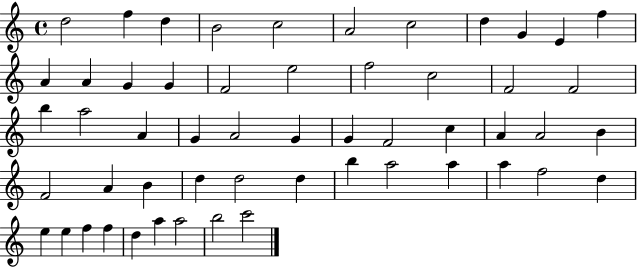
{
  \clef treble
  \time 4/4
  \defaultTimeSignature
  \key c \major
  d''2 f''4 d''4 | b'2 c''2 | a'2 c''2 | d''4 g'4 e'4 f''4 | \break a'4 a'4 g'4 g'4 | f'2 e''2 | f''2 c''2 | f'2 f'2 | \break b''4 a''2 a'4 | g'4 a'2 g'4 | g'4 f'2 c''4 | a'4 a'2 b'4 | \break f'2 a'4 b'4 | d''4 d''2 d''4 | b''4 a''2 a''4 | a''4 f''2 d''4 | \break e''4 e''4 f''4 f''4 | d''4 a''4 a''2 | b''2 c'''2 | \bar "|."
}